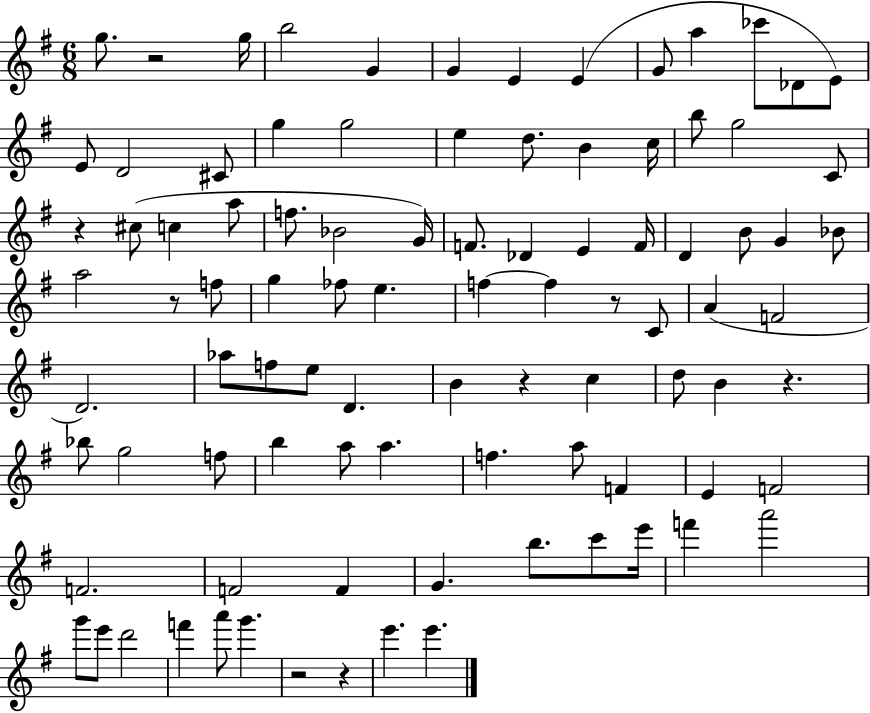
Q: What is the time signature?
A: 6/8